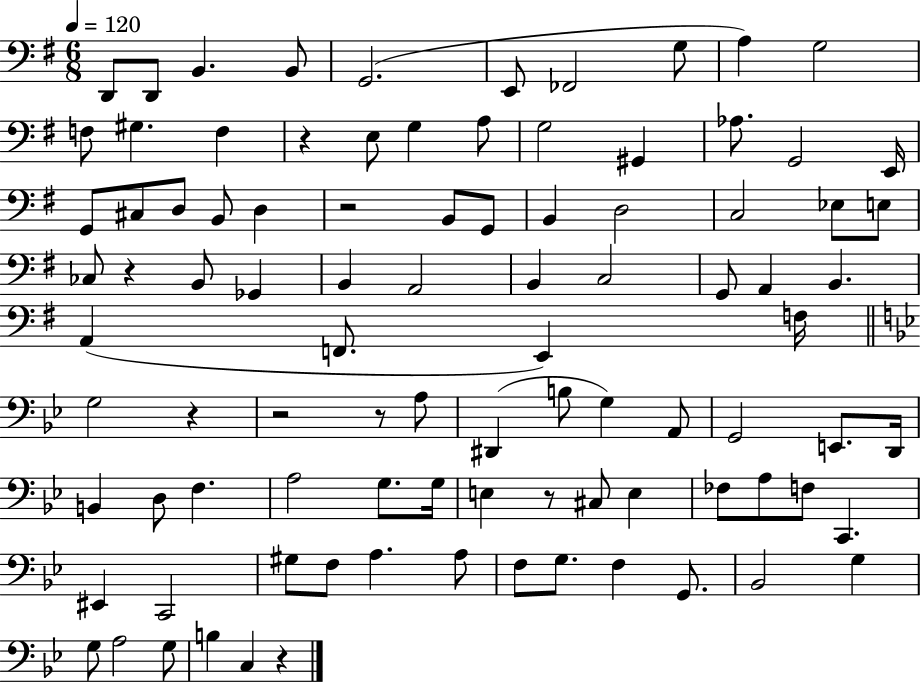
{
  \clef bass
  \numericTimeSignature
  \time 6/8
  \key g \major
  \tempo 4 = 120
  d,8 d,8 b,4. b,8 | g,2.( | e,8 fes,2 g8 | a4) g2 | \break f8 gis4. f4 | r4 e8 g4 a8 | g2 gis,4 | aes8. g,2 e,16 | \break g,8 cis8 d8 b,8 d4 | r2 b,8 g,8 | b,4 d2 | c2 ees8 e8 | \break ces8 r4 b,8 ges,4 | b,4 a,2 | b,4 c2 | g,8 a,4 b,4. | \break a,4( f,8. e,4) f16 | \bar "||" \break \key g \minor g2 r4 | r2 r8 a8 | dis,4( b8 g4) a,8 | g,2 e,8. d,16 | \break b,4 d8 f4. | a2 g8. g16 | e4 r8 cis8 e4 | fes8 a8 f8 c,4. | \break eis,4 c,2 | gis8 f8 a4. a8 | f8 g8. f4 g,8. | bes,2 g4 | \break g8 a2 g8 | b4 c4 r4 | \bar "|."
}